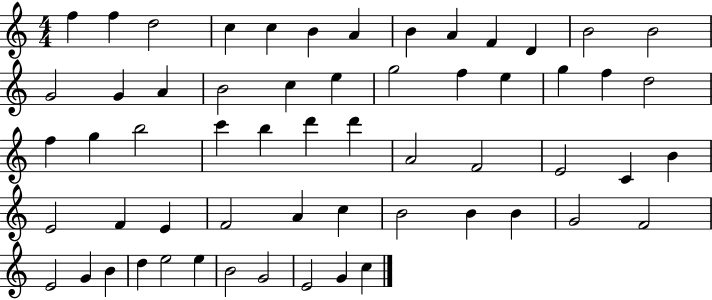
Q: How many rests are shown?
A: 0